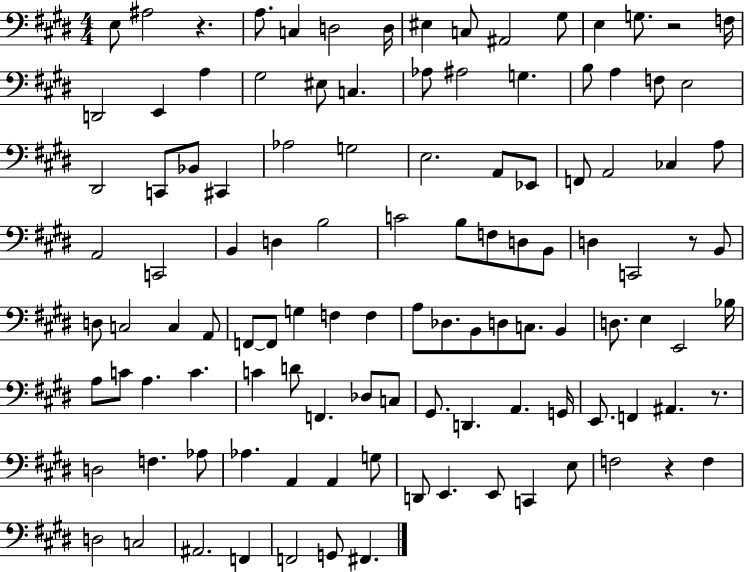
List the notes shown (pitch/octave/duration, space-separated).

E3/e A#3/h R/q. A3/e. C3/q D3/h D3/s E#3/q C3/e A#2/h G#3/e E3/q G3/e. R/h F3/s D2/h E2/q A3/q G#3/h E#3/e C3/q. Ab3/e A#3/h G3/q. B3/e A3/q F3/e E3/h D#2/h C2/e Bb2/e C#2/q Ab3/h G3/h E3/h. A2/e Eb2/e F2/e A2/h Cb3/q A3/e A2/h C2/h B2/q D3/q B3/h C4/h B3/e F3/e D3/e B2/e D3/q C2/h R/e B2/e D3/e C3/h C3/q A2/e F2/e F2/e G3/q F3/q F3/q A3/e Db3/e. B2/e D3/e C3/e. B2/q D3/e. E3/q E2/h Bb3/s A3/e C4/e A3/q. C4/q. C4/q D4/e F2/q. Db3/e C3/e G#2/e. D2/q. A2/q. G2/s E2/e. F2/q A#2/q. R/e. D3/h F3/q. Ab3/e Ab3/q. A2/q A2/q G3/e D2/e E2/q. E2/e C2/q E3/e F3/h R/q F3/q D3/h C3/h A#2/h. F2/q F2/h G2/e F#2/q.